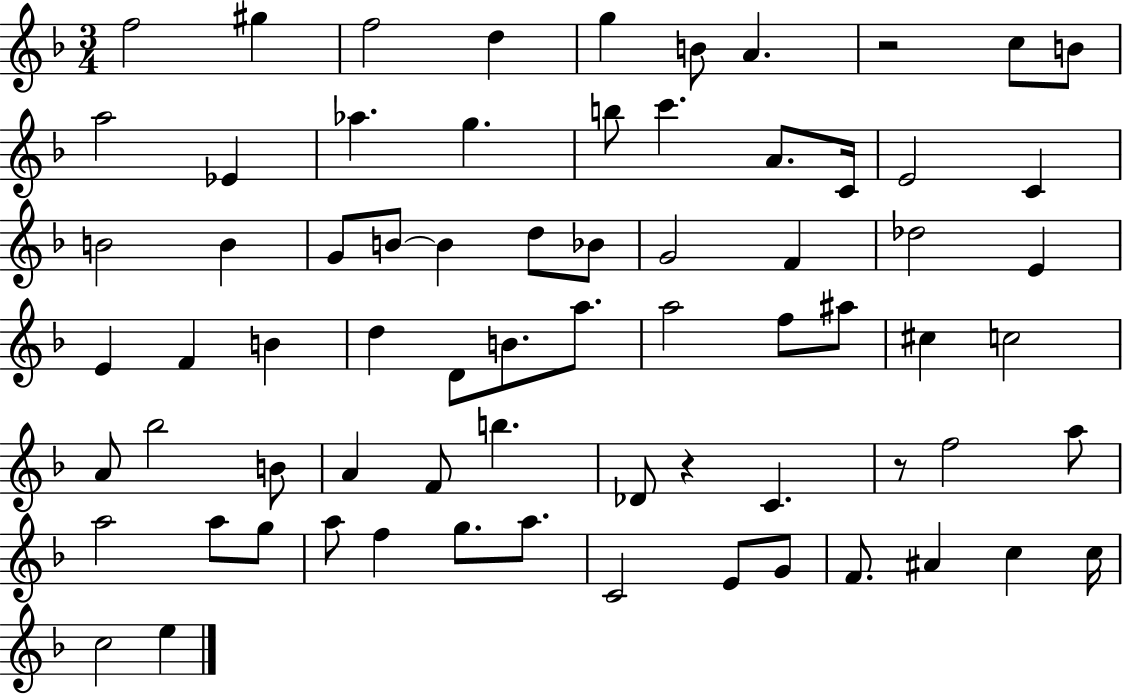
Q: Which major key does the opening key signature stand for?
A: F major